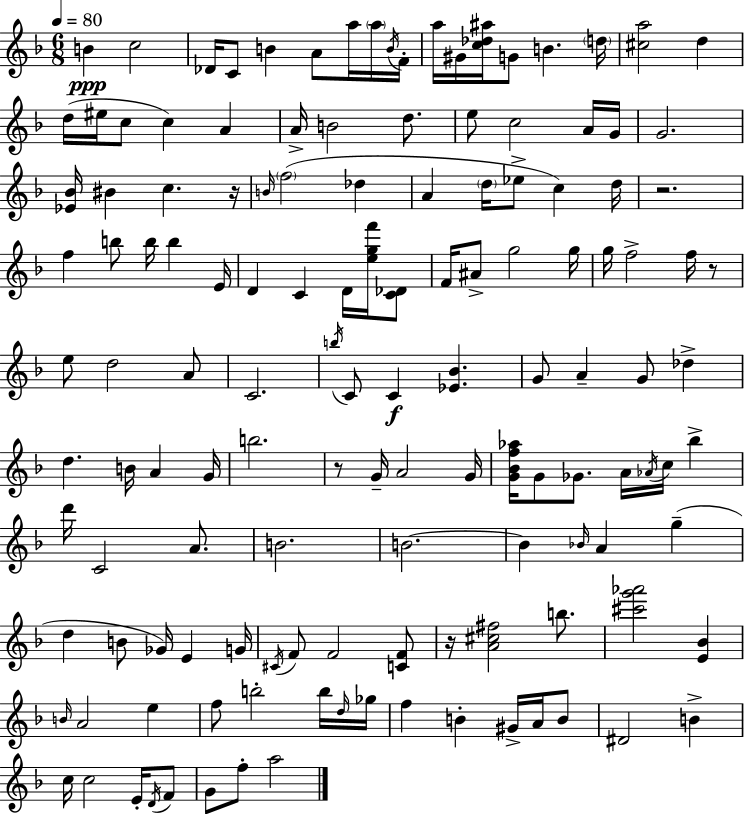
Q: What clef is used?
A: treble